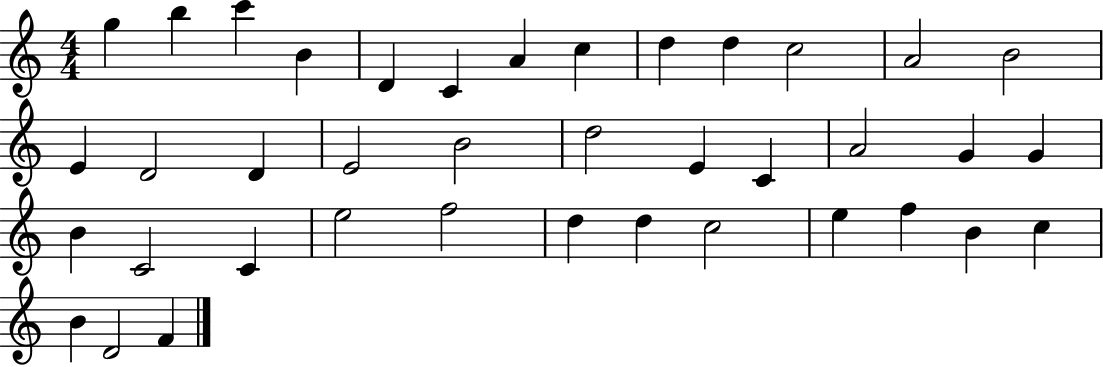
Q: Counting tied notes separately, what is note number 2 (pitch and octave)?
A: B5